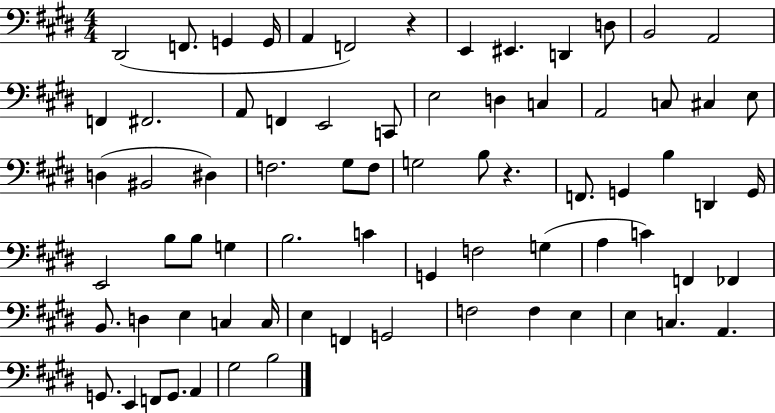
{
  \clef bass
  \numericTimeSignature
  \time 4/4
  \key e \major
  dis,2( f,8. g,4 g,16 | a,4 f,2) r4 | e,4 eis,4. d,4 d8 | b,2 a,2 | \break f,4 fis,2. | a,8 f,4 e,2 c,8 | e2 d4 c4 | a,2 c8 cis4 e8 | \break d4( bis,2 dis4) | f2. gis8 f8 | g2 b8 r4. | f,8. g,4 b4 d,4 g,16 | \break e,2 b8 b8 g4 | b2. c'4 | g,4 f2 g4( | a4 c'4) f,4 fes,4 | \break b,8. d4 e4 c4 c16 | e4 f,4 g,2 | f2 f4 e4 | e4 c4. a,4. | \break g,8. e,4 f,8 g,8. a,4 | gis2 b2 | \bar "|."
}